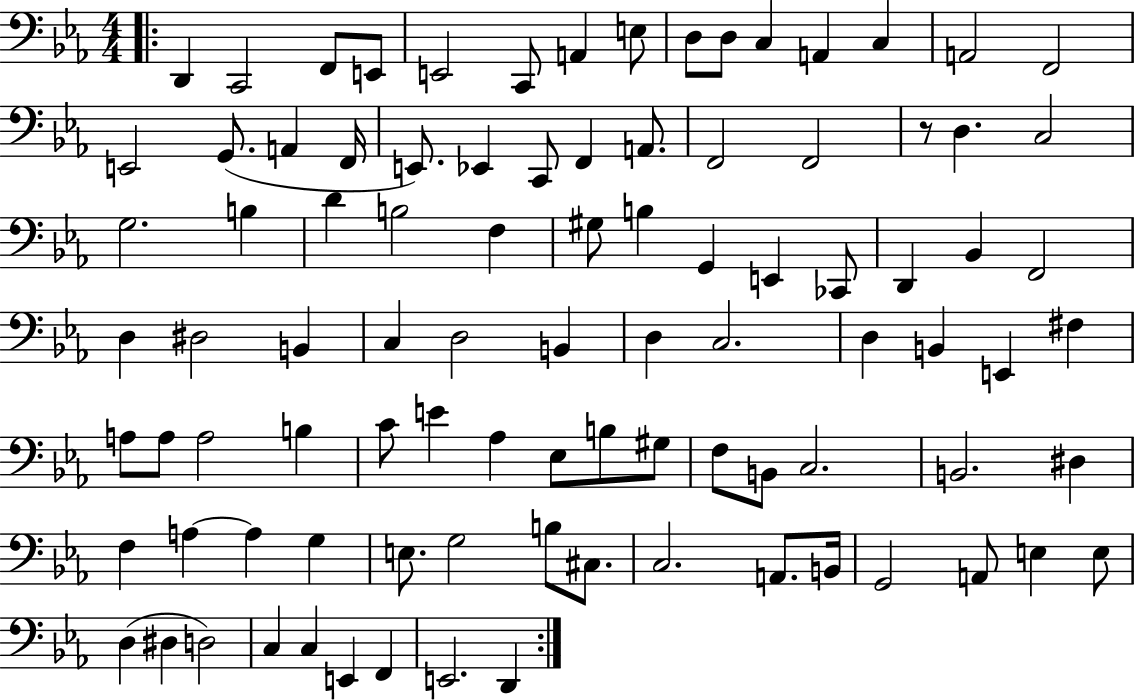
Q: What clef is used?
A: bass